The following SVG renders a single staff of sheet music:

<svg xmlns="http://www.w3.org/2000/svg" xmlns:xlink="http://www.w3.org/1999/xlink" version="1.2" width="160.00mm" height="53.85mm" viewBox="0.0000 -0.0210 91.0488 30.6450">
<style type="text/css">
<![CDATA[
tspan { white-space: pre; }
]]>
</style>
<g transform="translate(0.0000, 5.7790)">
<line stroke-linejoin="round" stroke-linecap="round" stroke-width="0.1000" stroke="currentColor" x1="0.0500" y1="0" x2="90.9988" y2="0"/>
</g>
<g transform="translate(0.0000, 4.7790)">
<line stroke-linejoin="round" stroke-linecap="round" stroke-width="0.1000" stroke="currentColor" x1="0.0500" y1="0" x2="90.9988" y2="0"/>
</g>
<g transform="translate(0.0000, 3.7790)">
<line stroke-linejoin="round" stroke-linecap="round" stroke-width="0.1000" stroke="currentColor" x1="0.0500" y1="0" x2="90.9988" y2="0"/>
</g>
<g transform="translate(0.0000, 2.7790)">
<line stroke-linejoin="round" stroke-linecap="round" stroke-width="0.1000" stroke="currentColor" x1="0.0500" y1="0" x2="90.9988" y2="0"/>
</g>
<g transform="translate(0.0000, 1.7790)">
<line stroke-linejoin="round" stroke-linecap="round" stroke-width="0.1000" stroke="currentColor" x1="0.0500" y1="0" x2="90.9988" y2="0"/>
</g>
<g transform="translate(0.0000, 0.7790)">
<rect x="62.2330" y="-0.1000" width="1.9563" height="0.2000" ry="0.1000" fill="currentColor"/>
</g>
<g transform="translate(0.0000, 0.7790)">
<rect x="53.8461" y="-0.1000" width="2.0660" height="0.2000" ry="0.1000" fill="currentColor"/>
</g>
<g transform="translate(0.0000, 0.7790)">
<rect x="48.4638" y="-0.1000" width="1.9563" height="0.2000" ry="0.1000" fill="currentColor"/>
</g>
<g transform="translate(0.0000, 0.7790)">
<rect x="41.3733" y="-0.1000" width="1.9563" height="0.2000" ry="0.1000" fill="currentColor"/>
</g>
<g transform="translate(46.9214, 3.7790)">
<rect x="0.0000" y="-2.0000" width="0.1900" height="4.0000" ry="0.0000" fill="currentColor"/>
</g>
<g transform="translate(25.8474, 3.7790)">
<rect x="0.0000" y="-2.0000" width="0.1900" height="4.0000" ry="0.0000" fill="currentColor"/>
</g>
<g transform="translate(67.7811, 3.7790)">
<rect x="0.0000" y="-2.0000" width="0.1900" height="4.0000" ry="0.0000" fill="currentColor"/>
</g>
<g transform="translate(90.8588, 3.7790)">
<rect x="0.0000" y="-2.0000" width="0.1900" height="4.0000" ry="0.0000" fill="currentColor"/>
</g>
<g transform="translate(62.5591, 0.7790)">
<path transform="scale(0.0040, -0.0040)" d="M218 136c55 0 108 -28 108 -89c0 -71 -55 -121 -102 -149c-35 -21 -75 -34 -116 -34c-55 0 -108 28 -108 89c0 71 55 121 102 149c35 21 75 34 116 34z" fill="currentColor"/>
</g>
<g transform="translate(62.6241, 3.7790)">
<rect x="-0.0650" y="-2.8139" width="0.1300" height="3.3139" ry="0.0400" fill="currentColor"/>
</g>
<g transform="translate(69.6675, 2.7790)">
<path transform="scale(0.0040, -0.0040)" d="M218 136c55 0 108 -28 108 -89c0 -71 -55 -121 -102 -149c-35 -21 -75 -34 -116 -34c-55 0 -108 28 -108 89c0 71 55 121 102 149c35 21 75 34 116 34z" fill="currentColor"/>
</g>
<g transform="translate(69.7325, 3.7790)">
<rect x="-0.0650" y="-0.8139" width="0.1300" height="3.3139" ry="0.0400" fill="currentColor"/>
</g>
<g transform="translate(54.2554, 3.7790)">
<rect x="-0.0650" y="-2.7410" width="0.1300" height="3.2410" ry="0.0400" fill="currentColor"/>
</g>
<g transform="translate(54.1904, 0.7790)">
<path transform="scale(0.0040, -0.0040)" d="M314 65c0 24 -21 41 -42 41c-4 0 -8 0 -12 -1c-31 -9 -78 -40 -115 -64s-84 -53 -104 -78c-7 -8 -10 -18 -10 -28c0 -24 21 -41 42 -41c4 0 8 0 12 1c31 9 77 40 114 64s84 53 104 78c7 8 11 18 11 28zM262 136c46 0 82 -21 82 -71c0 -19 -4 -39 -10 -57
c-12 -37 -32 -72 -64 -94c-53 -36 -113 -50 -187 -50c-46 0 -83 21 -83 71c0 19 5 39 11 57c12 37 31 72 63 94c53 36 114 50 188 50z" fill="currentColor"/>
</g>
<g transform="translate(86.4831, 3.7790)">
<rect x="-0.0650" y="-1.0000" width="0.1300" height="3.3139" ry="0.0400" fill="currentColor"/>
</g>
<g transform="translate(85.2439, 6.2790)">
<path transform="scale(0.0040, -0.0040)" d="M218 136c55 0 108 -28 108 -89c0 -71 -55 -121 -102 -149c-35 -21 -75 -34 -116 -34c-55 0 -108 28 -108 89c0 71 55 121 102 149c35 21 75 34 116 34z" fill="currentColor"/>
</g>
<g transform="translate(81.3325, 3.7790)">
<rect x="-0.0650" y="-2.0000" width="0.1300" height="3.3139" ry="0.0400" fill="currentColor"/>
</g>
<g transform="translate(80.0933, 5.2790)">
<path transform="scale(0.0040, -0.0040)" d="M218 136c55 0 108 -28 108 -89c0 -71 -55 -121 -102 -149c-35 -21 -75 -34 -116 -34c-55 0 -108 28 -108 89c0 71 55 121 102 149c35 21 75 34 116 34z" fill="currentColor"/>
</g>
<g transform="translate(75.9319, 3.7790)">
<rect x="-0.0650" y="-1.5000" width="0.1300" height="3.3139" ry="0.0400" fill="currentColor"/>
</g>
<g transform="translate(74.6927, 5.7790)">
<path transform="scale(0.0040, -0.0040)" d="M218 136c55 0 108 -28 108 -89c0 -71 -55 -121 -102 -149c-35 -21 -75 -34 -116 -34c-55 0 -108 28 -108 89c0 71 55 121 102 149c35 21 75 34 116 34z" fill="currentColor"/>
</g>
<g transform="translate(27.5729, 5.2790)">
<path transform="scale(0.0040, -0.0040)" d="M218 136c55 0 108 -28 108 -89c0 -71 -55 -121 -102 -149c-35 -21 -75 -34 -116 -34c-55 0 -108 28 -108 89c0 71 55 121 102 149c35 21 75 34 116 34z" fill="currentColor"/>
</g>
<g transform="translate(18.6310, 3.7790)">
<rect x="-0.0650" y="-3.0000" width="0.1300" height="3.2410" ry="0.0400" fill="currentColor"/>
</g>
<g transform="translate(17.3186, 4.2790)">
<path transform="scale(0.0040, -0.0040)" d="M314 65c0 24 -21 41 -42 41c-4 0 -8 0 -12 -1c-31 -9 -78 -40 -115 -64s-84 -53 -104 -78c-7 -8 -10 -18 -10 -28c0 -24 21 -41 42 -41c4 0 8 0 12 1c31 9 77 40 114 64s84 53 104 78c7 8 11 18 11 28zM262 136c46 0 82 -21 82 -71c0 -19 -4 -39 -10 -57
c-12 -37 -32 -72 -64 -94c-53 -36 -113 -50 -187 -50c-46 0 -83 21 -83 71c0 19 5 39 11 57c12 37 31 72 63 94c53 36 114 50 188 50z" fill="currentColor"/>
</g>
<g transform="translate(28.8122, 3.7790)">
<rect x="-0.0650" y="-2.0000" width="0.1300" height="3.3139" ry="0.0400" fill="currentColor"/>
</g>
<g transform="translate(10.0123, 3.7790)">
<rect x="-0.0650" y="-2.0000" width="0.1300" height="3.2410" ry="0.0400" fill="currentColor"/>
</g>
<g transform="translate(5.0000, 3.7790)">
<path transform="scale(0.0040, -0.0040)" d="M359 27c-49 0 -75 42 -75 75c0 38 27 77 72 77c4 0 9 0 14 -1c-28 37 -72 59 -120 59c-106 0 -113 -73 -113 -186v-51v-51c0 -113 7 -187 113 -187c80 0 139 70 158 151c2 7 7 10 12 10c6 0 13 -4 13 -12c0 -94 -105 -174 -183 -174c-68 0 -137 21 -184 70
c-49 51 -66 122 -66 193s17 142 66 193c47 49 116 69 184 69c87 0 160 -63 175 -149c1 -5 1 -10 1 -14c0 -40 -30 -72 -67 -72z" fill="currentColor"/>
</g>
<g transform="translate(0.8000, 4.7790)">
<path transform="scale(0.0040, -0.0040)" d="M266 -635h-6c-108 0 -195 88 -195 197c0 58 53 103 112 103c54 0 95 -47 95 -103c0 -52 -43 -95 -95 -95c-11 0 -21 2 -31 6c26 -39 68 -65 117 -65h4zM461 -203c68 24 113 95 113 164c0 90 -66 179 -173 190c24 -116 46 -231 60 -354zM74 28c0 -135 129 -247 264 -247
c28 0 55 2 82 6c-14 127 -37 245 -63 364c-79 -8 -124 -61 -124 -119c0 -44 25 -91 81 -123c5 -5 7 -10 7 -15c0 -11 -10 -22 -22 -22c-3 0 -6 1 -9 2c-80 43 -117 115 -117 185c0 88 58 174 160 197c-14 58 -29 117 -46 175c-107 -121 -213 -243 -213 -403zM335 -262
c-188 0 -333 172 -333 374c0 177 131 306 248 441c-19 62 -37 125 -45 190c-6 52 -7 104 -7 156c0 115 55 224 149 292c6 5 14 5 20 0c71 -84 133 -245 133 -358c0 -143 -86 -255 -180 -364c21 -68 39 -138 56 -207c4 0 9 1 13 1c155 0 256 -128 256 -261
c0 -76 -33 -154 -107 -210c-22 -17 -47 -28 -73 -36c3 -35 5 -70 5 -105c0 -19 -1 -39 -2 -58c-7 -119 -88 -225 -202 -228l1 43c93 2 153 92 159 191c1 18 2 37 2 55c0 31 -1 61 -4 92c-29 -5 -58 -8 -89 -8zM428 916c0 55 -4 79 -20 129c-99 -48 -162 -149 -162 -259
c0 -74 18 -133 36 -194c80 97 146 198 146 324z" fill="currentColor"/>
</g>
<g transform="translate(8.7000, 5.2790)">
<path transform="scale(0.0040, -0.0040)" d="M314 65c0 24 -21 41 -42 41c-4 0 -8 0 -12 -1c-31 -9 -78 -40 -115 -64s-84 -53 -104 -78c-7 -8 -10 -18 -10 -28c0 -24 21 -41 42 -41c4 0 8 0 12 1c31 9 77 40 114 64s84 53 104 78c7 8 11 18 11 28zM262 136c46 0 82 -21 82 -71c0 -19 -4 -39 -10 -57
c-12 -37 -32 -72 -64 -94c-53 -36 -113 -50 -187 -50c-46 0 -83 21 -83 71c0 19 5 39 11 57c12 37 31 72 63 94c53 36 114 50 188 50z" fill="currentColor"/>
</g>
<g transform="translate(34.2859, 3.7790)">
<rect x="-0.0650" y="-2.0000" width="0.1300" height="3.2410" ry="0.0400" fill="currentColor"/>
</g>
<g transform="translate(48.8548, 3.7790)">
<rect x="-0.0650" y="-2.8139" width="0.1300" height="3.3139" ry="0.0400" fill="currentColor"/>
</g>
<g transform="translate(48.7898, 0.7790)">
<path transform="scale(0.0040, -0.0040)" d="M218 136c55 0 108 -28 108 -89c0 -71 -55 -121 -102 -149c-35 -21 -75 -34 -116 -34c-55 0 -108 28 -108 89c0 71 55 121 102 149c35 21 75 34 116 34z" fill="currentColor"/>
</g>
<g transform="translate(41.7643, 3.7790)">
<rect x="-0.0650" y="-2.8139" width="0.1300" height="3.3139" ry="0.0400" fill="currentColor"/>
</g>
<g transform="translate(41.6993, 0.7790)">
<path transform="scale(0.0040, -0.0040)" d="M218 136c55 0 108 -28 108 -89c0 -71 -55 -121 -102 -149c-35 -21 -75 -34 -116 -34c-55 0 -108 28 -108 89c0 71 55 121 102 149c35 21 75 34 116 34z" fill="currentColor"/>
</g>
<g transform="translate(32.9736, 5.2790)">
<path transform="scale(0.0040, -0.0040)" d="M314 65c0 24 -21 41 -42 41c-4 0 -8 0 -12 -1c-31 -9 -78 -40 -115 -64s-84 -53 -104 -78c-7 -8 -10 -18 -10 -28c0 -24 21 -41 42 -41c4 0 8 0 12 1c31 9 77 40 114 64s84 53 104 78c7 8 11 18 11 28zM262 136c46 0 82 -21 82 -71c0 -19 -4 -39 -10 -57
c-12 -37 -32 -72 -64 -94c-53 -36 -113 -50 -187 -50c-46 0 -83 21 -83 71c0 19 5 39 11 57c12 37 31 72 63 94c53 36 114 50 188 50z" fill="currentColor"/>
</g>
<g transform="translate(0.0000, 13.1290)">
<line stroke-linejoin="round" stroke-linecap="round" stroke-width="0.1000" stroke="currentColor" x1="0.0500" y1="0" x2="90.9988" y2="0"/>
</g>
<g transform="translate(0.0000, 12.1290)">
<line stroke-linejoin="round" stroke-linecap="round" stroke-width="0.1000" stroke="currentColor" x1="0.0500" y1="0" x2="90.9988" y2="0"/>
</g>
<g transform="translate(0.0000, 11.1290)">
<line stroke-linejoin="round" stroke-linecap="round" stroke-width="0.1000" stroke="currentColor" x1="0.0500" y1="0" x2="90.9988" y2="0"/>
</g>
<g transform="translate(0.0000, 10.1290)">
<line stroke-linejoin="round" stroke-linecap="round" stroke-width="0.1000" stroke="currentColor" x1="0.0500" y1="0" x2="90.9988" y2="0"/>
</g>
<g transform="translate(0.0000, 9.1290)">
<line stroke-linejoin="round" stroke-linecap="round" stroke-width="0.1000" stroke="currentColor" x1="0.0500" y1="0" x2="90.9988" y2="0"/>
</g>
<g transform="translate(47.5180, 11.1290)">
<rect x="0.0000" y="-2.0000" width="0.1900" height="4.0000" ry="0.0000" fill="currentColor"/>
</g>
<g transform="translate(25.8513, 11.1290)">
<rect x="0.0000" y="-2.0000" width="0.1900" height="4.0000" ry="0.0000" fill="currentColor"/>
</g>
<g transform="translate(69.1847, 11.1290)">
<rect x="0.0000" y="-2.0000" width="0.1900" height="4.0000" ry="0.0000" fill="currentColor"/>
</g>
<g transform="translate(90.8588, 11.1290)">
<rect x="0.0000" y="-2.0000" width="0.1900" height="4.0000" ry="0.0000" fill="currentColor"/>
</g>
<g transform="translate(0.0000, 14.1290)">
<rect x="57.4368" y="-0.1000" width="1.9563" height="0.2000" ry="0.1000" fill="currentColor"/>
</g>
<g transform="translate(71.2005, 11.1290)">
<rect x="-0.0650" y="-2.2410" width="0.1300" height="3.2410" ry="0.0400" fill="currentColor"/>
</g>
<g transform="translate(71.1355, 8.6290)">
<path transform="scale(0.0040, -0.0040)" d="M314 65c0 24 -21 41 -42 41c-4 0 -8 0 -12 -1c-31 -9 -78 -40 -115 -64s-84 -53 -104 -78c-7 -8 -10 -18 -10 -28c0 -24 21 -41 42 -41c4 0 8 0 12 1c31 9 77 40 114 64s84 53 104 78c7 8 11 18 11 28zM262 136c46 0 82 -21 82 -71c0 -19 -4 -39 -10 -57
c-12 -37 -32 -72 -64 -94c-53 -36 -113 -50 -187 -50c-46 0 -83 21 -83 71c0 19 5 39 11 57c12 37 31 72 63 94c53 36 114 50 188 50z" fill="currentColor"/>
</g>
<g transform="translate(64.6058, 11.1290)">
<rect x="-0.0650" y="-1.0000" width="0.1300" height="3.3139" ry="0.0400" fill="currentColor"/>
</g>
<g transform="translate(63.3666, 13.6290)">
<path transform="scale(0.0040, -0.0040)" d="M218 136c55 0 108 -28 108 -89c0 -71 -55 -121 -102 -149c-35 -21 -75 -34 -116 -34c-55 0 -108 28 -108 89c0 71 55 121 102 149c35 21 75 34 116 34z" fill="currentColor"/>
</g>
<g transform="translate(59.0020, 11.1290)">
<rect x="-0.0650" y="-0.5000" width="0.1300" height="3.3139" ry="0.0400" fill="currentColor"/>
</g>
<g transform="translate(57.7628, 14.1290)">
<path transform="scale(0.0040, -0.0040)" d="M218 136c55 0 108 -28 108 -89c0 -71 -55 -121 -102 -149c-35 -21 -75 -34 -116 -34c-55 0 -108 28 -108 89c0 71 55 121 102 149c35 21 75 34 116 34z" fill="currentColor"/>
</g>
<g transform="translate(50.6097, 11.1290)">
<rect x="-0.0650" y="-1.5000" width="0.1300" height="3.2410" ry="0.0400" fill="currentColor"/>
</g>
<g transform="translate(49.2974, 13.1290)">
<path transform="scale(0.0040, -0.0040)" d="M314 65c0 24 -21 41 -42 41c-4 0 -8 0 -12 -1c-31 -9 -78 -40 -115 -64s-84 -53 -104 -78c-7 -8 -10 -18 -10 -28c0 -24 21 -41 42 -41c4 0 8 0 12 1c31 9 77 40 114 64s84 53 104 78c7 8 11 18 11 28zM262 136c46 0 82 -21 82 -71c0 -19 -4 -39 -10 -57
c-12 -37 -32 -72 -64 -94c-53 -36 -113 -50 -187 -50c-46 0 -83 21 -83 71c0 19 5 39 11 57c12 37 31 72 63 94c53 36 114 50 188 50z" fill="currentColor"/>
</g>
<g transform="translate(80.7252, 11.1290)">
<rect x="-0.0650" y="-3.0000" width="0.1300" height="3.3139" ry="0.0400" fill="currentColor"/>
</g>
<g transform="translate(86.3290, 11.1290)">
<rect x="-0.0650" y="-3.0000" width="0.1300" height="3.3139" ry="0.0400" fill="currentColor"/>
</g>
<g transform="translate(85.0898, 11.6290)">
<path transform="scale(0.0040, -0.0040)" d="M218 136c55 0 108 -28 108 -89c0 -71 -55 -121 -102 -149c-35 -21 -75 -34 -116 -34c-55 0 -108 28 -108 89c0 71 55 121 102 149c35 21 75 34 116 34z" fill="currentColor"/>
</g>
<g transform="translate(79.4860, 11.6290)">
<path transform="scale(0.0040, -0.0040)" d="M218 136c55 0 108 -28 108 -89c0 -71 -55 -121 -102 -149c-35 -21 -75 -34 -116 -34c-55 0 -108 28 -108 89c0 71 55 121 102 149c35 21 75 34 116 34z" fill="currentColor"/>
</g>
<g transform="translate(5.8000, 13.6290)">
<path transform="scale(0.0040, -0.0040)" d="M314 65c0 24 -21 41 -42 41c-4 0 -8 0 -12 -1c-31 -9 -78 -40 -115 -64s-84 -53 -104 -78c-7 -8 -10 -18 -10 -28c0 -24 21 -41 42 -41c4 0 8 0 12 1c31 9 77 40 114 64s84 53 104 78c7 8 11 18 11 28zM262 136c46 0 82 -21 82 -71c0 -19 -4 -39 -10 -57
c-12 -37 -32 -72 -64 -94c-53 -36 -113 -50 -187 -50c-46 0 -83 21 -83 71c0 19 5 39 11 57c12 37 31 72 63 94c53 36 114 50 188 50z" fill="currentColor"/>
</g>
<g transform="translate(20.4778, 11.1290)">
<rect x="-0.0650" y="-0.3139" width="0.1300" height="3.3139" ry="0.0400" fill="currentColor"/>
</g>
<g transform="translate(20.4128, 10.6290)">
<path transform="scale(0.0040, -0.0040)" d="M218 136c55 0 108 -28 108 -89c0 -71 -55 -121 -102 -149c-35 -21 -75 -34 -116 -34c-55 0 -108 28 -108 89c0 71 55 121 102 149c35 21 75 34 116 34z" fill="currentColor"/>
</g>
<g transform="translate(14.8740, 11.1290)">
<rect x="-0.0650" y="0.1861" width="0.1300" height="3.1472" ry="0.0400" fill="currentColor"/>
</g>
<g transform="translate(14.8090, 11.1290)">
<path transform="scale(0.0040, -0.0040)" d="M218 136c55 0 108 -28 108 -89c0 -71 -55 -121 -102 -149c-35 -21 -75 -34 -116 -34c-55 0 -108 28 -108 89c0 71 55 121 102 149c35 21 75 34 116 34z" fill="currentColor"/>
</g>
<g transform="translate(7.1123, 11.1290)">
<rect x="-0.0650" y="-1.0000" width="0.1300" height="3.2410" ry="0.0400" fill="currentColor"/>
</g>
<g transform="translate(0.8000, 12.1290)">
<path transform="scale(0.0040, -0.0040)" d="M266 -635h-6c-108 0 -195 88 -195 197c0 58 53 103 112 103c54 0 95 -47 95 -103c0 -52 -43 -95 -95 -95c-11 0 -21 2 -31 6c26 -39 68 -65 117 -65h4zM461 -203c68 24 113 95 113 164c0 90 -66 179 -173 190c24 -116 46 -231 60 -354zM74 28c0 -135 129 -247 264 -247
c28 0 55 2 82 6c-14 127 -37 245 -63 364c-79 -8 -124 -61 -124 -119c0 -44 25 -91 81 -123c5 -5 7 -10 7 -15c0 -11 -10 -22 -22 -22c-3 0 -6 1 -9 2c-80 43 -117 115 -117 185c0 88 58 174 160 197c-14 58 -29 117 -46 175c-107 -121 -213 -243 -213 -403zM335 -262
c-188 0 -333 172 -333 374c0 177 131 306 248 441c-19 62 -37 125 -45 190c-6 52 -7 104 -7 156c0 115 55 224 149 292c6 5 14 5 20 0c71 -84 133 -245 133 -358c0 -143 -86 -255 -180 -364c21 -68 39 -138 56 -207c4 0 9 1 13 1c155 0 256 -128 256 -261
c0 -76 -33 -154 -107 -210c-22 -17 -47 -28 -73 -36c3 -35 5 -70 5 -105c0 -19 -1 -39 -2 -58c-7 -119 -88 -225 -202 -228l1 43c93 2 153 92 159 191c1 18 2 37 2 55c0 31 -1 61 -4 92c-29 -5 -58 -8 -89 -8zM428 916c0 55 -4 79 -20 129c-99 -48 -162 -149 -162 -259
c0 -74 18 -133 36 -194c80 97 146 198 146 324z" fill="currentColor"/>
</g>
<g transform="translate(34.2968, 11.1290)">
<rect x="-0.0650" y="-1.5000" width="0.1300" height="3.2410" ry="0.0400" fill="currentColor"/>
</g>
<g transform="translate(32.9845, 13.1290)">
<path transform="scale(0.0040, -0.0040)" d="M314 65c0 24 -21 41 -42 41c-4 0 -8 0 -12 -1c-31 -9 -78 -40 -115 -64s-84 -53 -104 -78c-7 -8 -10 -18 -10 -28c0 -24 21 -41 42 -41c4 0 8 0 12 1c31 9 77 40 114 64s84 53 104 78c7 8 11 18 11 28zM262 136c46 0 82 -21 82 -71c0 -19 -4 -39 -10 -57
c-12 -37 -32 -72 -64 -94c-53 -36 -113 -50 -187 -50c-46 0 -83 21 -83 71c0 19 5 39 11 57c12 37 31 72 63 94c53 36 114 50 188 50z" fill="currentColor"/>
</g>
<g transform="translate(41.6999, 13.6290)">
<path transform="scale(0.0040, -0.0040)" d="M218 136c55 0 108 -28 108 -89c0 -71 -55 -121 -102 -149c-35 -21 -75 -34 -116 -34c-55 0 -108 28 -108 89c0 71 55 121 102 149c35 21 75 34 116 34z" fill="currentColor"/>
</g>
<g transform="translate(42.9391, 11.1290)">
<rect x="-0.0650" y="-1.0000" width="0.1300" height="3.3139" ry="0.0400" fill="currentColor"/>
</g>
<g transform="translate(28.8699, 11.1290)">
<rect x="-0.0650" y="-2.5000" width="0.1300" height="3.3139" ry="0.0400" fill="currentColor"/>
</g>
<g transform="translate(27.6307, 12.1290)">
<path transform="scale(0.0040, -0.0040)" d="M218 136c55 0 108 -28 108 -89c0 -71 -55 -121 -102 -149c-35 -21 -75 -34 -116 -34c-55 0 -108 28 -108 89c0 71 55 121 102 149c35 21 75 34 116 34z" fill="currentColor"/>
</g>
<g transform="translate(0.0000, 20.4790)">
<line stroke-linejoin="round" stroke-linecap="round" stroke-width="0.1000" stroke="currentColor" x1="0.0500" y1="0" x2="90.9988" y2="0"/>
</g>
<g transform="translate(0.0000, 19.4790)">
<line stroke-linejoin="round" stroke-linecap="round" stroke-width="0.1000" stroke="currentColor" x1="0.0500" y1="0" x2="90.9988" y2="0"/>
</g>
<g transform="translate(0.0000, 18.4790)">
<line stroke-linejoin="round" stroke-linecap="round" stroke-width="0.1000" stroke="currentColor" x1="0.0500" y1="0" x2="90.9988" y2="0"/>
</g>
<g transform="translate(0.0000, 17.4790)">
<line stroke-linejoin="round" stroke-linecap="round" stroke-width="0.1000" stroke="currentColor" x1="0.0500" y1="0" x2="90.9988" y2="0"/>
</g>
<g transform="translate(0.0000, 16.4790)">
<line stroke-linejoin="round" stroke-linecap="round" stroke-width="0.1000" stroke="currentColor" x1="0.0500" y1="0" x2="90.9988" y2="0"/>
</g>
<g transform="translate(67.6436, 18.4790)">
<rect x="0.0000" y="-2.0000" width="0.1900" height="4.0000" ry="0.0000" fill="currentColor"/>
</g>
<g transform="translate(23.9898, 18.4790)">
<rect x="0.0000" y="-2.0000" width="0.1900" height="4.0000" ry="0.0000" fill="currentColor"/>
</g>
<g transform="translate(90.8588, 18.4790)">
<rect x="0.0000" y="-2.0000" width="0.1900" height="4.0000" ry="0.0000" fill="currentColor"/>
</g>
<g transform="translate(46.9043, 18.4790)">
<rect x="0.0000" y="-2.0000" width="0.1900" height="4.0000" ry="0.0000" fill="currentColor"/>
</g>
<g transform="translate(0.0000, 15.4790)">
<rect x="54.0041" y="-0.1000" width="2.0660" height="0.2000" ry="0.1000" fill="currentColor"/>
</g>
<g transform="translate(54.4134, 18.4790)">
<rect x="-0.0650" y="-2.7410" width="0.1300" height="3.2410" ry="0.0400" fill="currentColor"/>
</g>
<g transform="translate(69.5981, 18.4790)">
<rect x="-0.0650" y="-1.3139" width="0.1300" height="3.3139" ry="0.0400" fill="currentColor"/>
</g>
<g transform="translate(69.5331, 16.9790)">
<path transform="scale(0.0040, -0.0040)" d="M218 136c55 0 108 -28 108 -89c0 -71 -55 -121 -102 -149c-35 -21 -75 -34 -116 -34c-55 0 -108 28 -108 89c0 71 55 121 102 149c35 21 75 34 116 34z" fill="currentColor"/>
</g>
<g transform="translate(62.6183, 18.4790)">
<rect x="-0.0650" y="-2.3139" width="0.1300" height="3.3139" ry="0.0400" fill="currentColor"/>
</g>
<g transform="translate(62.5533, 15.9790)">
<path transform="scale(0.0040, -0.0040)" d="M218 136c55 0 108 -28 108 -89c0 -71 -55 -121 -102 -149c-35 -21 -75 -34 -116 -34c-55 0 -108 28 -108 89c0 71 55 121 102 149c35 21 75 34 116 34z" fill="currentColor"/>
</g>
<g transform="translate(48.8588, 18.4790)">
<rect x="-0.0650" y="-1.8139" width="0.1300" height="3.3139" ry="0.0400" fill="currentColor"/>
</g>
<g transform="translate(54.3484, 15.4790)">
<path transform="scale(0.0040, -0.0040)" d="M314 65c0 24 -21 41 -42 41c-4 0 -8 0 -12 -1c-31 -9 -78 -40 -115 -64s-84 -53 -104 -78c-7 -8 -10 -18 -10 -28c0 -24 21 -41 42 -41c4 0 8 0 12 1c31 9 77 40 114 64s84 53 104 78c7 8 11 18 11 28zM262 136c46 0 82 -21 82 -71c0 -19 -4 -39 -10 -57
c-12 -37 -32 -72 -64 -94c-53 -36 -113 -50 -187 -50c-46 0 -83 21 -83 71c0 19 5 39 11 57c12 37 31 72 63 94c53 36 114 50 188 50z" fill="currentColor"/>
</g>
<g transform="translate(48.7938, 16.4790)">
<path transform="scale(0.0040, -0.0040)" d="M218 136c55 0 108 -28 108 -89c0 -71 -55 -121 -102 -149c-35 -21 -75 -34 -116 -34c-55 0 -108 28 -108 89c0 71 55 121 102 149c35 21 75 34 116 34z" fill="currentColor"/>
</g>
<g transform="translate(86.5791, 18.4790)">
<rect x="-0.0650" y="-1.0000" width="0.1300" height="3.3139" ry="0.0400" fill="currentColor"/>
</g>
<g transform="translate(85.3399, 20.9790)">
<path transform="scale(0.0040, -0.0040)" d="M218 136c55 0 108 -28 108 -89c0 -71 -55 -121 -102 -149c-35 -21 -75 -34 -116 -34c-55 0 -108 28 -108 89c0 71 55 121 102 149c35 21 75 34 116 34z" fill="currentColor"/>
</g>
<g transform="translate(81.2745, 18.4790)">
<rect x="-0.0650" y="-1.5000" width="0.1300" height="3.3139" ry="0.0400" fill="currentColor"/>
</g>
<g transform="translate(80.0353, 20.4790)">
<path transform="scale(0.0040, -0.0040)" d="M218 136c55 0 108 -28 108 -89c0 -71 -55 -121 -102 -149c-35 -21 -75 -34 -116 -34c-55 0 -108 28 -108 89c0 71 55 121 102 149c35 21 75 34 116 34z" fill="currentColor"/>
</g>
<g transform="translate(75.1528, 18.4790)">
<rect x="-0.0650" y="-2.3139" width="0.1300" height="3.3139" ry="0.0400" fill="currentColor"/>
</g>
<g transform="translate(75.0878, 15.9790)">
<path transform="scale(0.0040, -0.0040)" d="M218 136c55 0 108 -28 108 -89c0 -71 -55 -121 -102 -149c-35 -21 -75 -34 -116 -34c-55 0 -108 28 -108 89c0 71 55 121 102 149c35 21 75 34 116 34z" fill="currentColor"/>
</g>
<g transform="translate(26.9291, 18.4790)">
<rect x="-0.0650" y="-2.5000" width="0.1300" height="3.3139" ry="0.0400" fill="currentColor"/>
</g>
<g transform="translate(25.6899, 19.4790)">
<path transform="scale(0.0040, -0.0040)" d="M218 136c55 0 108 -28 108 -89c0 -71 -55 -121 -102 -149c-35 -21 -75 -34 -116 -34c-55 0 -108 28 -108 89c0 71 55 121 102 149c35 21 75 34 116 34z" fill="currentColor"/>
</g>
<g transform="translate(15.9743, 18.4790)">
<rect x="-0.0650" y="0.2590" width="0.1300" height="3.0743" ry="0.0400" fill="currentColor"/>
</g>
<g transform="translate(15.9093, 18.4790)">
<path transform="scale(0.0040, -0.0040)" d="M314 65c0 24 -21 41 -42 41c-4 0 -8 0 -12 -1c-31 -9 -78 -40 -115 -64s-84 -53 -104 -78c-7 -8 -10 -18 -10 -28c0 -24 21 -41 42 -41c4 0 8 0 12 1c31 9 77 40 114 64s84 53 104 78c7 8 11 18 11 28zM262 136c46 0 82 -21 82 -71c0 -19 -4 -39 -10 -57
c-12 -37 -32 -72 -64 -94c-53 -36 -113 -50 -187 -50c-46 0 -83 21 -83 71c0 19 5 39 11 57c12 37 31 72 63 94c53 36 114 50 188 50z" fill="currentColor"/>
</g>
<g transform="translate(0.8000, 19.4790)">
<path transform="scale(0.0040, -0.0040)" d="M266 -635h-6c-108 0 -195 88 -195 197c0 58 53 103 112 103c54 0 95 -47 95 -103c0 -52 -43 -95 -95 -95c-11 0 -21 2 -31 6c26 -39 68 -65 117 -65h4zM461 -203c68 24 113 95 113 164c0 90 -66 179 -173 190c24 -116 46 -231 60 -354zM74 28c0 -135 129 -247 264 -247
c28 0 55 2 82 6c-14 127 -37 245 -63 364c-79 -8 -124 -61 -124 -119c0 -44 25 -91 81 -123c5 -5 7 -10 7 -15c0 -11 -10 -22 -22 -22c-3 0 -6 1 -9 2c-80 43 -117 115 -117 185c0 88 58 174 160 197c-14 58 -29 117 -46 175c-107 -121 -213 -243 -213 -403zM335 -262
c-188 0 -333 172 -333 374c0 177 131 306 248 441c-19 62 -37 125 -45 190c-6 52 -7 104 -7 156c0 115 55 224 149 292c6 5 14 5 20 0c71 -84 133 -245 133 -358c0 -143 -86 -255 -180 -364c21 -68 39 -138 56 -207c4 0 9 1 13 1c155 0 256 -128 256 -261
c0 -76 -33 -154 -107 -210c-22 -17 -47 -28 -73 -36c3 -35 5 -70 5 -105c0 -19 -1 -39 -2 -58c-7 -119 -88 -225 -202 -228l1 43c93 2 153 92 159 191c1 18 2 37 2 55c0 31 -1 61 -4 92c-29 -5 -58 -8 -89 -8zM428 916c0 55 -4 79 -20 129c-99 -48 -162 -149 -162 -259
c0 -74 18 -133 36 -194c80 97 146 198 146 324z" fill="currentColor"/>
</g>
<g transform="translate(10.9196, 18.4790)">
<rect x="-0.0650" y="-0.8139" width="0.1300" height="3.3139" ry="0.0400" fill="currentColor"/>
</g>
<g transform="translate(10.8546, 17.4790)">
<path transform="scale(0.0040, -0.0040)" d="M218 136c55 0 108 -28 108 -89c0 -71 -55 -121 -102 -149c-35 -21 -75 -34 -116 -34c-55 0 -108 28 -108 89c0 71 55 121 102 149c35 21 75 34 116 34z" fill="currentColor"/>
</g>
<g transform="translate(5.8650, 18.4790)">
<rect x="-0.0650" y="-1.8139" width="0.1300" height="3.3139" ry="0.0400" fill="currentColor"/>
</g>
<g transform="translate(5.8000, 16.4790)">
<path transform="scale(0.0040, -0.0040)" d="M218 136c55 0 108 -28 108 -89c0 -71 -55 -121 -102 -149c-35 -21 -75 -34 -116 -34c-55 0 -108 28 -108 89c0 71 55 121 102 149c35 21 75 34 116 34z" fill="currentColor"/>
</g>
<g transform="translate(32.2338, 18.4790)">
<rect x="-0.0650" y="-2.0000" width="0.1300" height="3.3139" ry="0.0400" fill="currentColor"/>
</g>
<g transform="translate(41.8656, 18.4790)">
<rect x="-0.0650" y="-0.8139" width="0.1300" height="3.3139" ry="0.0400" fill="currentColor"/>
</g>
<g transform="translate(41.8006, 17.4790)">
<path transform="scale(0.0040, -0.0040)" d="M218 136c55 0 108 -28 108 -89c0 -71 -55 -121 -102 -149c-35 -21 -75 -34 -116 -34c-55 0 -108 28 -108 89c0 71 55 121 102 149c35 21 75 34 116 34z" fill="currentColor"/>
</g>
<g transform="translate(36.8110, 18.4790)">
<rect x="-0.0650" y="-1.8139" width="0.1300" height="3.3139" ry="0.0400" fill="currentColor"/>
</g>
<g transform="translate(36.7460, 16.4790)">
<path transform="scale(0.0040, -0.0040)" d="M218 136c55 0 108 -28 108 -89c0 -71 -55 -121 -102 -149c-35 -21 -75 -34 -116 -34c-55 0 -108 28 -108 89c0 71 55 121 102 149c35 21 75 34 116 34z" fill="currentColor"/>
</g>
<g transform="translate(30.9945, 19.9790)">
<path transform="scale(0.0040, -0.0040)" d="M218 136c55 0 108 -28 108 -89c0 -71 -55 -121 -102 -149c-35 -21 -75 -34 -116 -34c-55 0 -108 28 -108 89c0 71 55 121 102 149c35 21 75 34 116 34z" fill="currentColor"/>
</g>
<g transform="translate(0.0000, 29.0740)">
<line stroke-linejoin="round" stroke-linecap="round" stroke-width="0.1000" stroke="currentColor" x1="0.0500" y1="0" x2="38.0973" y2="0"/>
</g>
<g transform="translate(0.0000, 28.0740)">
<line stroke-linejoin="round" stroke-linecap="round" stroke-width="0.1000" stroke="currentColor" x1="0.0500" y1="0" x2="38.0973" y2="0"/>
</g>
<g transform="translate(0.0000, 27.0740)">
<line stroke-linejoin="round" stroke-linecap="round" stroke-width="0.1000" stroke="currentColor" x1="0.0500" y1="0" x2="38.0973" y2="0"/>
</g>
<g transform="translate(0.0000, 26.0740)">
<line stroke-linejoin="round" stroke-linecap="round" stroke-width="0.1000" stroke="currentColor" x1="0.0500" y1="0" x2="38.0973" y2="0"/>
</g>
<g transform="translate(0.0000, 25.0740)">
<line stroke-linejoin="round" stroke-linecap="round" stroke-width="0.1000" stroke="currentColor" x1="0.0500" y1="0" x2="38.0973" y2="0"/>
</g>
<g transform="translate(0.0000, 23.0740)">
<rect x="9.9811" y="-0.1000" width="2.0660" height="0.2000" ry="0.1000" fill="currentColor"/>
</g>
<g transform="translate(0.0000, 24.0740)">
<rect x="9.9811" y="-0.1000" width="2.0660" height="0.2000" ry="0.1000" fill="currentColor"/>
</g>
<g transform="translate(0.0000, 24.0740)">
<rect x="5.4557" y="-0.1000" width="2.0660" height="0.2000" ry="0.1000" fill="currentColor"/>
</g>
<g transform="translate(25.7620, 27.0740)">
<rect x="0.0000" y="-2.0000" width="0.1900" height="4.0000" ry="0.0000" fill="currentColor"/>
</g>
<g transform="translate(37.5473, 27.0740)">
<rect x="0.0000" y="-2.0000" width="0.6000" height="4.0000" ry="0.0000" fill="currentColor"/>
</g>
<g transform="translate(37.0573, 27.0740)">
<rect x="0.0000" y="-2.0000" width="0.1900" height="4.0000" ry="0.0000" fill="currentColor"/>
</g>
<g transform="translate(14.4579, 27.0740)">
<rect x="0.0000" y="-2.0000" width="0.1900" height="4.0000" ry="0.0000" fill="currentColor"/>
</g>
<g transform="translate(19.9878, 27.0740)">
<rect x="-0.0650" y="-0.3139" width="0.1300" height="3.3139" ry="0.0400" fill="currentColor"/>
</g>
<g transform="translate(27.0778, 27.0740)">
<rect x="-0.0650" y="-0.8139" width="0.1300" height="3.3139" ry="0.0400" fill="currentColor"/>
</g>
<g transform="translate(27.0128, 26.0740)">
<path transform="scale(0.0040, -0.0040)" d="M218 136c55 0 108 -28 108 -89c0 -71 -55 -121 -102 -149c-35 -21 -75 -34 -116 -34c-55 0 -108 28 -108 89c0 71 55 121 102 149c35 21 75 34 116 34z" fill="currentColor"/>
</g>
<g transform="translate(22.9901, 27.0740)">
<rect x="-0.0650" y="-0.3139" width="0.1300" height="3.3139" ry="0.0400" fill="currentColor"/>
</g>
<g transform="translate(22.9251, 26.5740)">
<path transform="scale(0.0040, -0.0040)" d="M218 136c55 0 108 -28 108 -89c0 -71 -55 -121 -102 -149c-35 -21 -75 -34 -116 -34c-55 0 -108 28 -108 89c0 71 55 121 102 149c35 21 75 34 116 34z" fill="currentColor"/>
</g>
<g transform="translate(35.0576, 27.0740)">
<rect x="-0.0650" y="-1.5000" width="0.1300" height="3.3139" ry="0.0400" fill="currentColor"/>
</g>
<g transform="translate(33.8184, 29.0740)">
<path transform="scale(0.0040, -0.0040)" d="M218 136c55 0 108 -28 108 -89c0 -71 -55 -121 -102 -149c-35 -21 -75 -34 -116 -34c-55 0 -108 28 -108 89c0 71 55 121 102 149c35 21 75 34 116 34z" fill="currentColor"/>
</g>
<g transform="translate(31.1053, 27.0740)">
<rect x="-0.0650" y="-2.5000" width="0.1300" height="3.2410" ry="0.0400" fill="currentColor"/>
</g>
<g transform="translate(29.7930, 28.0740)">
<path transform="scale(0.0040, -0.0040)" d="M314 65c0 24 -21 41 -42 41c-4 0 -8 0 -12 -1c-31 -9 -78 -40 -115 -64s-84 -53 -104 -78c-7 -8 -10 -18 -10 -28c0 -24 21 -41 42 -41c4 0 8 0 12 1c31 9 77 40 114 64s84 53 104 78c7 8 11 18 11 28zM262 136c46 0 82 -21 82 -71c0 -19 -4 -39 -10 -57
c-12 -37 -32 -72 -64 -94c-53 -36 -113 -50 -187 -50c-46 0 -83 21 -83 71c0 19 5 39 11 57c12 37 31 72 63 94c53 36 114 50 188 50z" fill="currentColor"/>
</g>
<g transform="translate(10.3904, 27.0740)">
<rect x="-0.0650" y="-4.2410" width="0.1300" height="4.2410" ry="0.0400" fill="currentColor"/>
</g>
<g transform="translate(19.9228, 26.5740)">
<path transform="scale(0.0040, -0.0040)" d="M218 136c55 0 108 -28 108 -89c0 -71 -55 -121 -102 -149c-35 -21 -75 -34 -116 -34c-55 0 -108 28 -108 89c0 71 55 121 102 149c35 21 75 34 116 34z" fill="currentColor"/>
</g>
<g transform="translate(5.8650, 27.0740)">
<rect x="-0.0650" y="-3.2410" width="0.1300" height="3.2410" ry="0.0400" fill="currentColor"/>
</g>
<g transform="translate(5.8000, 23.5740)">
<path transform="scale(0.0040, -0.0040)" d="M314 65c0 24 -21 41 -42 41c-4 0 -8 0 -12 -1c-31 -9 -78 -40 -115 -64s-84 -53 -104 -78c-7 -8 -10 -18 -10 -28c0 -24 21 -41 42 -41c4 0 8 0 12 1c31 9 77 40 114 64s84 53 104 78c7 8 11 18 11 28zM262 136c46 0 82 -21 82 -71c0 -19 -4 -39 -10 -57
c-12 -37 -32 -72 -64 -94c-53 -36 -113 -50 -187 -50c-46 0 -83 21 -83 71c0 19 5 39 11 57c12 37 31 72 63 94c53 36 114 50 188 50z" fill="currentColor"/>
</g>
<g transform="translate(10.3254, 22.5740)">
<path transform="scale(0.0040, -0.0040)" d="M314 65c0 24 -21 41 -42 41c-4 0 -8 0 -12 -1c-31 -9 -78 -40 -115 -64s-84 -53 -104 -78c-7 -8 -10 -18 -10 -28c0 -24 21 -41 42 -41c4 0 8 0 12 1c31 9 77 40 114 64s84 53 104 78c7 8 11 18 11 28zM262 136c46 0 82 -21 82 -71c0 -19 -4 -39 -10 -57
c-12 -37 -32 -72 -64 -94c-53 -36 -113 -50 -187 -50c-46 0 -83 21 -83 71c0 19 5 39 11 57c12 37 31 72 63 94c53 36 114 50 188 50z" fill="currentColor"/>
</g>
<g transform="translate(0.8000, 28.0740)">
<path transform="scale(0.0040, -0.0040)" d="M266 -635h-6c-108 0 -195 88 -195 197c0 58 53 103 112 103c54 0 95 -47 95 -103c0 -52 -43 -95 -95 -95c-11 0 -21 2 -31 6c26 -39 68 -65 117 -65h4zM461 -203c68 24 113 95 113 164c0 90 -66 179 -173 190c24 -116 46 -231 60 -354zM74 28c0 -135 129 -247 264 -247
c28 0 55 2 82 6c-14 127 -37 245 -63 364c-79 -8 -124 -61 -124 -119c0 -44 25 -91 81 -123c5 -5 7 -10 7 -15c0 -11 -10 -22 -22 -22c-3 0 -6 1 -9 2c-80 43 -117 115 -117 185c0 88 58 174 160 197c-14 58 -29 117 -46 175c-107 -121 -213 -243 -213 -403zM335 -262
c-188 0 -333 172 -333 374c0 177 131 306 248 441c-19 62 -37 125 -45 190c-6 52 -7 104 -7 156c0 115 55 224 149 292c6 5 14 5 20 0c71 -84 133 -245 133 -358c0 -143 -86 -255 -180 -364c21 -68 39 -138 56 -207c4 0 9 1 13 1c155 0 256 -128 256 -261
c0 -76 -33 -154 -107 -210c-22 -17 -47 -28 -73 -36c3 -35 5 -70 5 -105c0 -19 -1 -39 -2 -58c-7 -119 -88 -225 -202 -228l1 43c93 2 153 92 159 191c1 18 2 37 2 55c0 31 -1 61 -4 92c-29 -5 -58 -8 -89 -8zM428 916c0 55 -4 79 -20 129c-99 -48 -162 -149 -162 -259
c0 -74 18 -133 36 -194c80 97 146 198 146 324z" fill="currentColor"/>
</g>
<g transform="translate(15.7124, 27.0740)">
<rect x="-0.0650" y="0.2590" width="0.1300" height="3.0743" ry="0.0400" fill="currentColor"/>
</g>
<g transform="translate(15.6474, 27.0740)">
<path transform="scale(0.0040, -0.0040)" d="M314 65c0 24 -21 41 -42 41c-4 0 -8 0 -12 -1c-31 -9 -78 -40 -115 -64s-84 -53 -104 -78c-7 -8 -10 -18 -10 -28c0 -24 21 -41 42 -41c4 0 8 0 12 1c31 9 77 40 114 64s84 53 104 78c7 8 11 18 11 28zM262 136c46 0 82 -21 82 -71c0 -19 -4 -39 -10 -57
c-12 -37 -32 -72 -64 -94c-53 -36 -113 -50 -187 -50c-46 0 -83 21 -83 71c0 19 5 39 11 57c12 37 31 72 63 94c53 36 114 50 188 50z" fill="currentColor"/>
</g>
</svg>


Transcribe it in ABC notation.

X:1
T:
M:C
L:1/8
K:C
F4 A4 | F2 F4 a2 | a2 a4 a2 | d2 E2 F2 D2 |
D4 B2 c2 | G2 E4 D2 | E4 C2 D2 | g4 A2 A2 |
f2 d2 B4 | G2 F2 f2 d2 | f2 a4 g2 | e2 g2 E2 D2 |
b4 d'4 | B4 c2 c2 | d2 G4 E2 |]